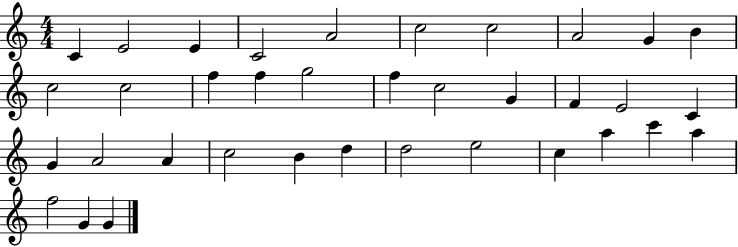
{
  \clef treble
  \numericTimeSignature
  \time 4/4
  \key c \major
  c'4 e'2 e'4 | c'2 a'2 | c''2 c''2 | a'2 g'4 b'4 | \break c''2 c''2 | f''4 f''4 g''2 | f''4 c''2 g'4 | f'4 e'2 c'4 | \break g'4 a'2 a'4 | c''2 b'4 d''4 | d''2 e''2 | c''4 a''4 c'''4 a''4 | \break f''2 g'4 g'4 | \bar "|."
}